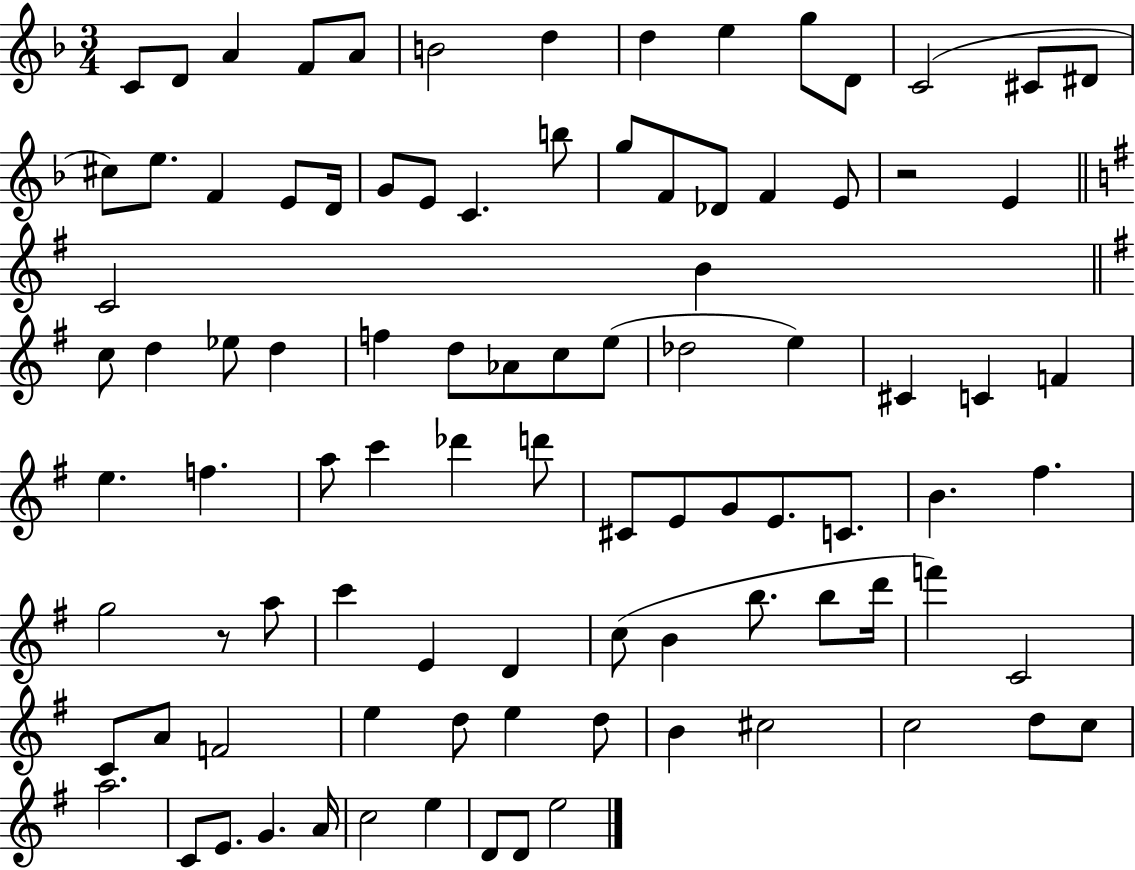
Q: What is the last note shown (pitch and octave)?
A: E5